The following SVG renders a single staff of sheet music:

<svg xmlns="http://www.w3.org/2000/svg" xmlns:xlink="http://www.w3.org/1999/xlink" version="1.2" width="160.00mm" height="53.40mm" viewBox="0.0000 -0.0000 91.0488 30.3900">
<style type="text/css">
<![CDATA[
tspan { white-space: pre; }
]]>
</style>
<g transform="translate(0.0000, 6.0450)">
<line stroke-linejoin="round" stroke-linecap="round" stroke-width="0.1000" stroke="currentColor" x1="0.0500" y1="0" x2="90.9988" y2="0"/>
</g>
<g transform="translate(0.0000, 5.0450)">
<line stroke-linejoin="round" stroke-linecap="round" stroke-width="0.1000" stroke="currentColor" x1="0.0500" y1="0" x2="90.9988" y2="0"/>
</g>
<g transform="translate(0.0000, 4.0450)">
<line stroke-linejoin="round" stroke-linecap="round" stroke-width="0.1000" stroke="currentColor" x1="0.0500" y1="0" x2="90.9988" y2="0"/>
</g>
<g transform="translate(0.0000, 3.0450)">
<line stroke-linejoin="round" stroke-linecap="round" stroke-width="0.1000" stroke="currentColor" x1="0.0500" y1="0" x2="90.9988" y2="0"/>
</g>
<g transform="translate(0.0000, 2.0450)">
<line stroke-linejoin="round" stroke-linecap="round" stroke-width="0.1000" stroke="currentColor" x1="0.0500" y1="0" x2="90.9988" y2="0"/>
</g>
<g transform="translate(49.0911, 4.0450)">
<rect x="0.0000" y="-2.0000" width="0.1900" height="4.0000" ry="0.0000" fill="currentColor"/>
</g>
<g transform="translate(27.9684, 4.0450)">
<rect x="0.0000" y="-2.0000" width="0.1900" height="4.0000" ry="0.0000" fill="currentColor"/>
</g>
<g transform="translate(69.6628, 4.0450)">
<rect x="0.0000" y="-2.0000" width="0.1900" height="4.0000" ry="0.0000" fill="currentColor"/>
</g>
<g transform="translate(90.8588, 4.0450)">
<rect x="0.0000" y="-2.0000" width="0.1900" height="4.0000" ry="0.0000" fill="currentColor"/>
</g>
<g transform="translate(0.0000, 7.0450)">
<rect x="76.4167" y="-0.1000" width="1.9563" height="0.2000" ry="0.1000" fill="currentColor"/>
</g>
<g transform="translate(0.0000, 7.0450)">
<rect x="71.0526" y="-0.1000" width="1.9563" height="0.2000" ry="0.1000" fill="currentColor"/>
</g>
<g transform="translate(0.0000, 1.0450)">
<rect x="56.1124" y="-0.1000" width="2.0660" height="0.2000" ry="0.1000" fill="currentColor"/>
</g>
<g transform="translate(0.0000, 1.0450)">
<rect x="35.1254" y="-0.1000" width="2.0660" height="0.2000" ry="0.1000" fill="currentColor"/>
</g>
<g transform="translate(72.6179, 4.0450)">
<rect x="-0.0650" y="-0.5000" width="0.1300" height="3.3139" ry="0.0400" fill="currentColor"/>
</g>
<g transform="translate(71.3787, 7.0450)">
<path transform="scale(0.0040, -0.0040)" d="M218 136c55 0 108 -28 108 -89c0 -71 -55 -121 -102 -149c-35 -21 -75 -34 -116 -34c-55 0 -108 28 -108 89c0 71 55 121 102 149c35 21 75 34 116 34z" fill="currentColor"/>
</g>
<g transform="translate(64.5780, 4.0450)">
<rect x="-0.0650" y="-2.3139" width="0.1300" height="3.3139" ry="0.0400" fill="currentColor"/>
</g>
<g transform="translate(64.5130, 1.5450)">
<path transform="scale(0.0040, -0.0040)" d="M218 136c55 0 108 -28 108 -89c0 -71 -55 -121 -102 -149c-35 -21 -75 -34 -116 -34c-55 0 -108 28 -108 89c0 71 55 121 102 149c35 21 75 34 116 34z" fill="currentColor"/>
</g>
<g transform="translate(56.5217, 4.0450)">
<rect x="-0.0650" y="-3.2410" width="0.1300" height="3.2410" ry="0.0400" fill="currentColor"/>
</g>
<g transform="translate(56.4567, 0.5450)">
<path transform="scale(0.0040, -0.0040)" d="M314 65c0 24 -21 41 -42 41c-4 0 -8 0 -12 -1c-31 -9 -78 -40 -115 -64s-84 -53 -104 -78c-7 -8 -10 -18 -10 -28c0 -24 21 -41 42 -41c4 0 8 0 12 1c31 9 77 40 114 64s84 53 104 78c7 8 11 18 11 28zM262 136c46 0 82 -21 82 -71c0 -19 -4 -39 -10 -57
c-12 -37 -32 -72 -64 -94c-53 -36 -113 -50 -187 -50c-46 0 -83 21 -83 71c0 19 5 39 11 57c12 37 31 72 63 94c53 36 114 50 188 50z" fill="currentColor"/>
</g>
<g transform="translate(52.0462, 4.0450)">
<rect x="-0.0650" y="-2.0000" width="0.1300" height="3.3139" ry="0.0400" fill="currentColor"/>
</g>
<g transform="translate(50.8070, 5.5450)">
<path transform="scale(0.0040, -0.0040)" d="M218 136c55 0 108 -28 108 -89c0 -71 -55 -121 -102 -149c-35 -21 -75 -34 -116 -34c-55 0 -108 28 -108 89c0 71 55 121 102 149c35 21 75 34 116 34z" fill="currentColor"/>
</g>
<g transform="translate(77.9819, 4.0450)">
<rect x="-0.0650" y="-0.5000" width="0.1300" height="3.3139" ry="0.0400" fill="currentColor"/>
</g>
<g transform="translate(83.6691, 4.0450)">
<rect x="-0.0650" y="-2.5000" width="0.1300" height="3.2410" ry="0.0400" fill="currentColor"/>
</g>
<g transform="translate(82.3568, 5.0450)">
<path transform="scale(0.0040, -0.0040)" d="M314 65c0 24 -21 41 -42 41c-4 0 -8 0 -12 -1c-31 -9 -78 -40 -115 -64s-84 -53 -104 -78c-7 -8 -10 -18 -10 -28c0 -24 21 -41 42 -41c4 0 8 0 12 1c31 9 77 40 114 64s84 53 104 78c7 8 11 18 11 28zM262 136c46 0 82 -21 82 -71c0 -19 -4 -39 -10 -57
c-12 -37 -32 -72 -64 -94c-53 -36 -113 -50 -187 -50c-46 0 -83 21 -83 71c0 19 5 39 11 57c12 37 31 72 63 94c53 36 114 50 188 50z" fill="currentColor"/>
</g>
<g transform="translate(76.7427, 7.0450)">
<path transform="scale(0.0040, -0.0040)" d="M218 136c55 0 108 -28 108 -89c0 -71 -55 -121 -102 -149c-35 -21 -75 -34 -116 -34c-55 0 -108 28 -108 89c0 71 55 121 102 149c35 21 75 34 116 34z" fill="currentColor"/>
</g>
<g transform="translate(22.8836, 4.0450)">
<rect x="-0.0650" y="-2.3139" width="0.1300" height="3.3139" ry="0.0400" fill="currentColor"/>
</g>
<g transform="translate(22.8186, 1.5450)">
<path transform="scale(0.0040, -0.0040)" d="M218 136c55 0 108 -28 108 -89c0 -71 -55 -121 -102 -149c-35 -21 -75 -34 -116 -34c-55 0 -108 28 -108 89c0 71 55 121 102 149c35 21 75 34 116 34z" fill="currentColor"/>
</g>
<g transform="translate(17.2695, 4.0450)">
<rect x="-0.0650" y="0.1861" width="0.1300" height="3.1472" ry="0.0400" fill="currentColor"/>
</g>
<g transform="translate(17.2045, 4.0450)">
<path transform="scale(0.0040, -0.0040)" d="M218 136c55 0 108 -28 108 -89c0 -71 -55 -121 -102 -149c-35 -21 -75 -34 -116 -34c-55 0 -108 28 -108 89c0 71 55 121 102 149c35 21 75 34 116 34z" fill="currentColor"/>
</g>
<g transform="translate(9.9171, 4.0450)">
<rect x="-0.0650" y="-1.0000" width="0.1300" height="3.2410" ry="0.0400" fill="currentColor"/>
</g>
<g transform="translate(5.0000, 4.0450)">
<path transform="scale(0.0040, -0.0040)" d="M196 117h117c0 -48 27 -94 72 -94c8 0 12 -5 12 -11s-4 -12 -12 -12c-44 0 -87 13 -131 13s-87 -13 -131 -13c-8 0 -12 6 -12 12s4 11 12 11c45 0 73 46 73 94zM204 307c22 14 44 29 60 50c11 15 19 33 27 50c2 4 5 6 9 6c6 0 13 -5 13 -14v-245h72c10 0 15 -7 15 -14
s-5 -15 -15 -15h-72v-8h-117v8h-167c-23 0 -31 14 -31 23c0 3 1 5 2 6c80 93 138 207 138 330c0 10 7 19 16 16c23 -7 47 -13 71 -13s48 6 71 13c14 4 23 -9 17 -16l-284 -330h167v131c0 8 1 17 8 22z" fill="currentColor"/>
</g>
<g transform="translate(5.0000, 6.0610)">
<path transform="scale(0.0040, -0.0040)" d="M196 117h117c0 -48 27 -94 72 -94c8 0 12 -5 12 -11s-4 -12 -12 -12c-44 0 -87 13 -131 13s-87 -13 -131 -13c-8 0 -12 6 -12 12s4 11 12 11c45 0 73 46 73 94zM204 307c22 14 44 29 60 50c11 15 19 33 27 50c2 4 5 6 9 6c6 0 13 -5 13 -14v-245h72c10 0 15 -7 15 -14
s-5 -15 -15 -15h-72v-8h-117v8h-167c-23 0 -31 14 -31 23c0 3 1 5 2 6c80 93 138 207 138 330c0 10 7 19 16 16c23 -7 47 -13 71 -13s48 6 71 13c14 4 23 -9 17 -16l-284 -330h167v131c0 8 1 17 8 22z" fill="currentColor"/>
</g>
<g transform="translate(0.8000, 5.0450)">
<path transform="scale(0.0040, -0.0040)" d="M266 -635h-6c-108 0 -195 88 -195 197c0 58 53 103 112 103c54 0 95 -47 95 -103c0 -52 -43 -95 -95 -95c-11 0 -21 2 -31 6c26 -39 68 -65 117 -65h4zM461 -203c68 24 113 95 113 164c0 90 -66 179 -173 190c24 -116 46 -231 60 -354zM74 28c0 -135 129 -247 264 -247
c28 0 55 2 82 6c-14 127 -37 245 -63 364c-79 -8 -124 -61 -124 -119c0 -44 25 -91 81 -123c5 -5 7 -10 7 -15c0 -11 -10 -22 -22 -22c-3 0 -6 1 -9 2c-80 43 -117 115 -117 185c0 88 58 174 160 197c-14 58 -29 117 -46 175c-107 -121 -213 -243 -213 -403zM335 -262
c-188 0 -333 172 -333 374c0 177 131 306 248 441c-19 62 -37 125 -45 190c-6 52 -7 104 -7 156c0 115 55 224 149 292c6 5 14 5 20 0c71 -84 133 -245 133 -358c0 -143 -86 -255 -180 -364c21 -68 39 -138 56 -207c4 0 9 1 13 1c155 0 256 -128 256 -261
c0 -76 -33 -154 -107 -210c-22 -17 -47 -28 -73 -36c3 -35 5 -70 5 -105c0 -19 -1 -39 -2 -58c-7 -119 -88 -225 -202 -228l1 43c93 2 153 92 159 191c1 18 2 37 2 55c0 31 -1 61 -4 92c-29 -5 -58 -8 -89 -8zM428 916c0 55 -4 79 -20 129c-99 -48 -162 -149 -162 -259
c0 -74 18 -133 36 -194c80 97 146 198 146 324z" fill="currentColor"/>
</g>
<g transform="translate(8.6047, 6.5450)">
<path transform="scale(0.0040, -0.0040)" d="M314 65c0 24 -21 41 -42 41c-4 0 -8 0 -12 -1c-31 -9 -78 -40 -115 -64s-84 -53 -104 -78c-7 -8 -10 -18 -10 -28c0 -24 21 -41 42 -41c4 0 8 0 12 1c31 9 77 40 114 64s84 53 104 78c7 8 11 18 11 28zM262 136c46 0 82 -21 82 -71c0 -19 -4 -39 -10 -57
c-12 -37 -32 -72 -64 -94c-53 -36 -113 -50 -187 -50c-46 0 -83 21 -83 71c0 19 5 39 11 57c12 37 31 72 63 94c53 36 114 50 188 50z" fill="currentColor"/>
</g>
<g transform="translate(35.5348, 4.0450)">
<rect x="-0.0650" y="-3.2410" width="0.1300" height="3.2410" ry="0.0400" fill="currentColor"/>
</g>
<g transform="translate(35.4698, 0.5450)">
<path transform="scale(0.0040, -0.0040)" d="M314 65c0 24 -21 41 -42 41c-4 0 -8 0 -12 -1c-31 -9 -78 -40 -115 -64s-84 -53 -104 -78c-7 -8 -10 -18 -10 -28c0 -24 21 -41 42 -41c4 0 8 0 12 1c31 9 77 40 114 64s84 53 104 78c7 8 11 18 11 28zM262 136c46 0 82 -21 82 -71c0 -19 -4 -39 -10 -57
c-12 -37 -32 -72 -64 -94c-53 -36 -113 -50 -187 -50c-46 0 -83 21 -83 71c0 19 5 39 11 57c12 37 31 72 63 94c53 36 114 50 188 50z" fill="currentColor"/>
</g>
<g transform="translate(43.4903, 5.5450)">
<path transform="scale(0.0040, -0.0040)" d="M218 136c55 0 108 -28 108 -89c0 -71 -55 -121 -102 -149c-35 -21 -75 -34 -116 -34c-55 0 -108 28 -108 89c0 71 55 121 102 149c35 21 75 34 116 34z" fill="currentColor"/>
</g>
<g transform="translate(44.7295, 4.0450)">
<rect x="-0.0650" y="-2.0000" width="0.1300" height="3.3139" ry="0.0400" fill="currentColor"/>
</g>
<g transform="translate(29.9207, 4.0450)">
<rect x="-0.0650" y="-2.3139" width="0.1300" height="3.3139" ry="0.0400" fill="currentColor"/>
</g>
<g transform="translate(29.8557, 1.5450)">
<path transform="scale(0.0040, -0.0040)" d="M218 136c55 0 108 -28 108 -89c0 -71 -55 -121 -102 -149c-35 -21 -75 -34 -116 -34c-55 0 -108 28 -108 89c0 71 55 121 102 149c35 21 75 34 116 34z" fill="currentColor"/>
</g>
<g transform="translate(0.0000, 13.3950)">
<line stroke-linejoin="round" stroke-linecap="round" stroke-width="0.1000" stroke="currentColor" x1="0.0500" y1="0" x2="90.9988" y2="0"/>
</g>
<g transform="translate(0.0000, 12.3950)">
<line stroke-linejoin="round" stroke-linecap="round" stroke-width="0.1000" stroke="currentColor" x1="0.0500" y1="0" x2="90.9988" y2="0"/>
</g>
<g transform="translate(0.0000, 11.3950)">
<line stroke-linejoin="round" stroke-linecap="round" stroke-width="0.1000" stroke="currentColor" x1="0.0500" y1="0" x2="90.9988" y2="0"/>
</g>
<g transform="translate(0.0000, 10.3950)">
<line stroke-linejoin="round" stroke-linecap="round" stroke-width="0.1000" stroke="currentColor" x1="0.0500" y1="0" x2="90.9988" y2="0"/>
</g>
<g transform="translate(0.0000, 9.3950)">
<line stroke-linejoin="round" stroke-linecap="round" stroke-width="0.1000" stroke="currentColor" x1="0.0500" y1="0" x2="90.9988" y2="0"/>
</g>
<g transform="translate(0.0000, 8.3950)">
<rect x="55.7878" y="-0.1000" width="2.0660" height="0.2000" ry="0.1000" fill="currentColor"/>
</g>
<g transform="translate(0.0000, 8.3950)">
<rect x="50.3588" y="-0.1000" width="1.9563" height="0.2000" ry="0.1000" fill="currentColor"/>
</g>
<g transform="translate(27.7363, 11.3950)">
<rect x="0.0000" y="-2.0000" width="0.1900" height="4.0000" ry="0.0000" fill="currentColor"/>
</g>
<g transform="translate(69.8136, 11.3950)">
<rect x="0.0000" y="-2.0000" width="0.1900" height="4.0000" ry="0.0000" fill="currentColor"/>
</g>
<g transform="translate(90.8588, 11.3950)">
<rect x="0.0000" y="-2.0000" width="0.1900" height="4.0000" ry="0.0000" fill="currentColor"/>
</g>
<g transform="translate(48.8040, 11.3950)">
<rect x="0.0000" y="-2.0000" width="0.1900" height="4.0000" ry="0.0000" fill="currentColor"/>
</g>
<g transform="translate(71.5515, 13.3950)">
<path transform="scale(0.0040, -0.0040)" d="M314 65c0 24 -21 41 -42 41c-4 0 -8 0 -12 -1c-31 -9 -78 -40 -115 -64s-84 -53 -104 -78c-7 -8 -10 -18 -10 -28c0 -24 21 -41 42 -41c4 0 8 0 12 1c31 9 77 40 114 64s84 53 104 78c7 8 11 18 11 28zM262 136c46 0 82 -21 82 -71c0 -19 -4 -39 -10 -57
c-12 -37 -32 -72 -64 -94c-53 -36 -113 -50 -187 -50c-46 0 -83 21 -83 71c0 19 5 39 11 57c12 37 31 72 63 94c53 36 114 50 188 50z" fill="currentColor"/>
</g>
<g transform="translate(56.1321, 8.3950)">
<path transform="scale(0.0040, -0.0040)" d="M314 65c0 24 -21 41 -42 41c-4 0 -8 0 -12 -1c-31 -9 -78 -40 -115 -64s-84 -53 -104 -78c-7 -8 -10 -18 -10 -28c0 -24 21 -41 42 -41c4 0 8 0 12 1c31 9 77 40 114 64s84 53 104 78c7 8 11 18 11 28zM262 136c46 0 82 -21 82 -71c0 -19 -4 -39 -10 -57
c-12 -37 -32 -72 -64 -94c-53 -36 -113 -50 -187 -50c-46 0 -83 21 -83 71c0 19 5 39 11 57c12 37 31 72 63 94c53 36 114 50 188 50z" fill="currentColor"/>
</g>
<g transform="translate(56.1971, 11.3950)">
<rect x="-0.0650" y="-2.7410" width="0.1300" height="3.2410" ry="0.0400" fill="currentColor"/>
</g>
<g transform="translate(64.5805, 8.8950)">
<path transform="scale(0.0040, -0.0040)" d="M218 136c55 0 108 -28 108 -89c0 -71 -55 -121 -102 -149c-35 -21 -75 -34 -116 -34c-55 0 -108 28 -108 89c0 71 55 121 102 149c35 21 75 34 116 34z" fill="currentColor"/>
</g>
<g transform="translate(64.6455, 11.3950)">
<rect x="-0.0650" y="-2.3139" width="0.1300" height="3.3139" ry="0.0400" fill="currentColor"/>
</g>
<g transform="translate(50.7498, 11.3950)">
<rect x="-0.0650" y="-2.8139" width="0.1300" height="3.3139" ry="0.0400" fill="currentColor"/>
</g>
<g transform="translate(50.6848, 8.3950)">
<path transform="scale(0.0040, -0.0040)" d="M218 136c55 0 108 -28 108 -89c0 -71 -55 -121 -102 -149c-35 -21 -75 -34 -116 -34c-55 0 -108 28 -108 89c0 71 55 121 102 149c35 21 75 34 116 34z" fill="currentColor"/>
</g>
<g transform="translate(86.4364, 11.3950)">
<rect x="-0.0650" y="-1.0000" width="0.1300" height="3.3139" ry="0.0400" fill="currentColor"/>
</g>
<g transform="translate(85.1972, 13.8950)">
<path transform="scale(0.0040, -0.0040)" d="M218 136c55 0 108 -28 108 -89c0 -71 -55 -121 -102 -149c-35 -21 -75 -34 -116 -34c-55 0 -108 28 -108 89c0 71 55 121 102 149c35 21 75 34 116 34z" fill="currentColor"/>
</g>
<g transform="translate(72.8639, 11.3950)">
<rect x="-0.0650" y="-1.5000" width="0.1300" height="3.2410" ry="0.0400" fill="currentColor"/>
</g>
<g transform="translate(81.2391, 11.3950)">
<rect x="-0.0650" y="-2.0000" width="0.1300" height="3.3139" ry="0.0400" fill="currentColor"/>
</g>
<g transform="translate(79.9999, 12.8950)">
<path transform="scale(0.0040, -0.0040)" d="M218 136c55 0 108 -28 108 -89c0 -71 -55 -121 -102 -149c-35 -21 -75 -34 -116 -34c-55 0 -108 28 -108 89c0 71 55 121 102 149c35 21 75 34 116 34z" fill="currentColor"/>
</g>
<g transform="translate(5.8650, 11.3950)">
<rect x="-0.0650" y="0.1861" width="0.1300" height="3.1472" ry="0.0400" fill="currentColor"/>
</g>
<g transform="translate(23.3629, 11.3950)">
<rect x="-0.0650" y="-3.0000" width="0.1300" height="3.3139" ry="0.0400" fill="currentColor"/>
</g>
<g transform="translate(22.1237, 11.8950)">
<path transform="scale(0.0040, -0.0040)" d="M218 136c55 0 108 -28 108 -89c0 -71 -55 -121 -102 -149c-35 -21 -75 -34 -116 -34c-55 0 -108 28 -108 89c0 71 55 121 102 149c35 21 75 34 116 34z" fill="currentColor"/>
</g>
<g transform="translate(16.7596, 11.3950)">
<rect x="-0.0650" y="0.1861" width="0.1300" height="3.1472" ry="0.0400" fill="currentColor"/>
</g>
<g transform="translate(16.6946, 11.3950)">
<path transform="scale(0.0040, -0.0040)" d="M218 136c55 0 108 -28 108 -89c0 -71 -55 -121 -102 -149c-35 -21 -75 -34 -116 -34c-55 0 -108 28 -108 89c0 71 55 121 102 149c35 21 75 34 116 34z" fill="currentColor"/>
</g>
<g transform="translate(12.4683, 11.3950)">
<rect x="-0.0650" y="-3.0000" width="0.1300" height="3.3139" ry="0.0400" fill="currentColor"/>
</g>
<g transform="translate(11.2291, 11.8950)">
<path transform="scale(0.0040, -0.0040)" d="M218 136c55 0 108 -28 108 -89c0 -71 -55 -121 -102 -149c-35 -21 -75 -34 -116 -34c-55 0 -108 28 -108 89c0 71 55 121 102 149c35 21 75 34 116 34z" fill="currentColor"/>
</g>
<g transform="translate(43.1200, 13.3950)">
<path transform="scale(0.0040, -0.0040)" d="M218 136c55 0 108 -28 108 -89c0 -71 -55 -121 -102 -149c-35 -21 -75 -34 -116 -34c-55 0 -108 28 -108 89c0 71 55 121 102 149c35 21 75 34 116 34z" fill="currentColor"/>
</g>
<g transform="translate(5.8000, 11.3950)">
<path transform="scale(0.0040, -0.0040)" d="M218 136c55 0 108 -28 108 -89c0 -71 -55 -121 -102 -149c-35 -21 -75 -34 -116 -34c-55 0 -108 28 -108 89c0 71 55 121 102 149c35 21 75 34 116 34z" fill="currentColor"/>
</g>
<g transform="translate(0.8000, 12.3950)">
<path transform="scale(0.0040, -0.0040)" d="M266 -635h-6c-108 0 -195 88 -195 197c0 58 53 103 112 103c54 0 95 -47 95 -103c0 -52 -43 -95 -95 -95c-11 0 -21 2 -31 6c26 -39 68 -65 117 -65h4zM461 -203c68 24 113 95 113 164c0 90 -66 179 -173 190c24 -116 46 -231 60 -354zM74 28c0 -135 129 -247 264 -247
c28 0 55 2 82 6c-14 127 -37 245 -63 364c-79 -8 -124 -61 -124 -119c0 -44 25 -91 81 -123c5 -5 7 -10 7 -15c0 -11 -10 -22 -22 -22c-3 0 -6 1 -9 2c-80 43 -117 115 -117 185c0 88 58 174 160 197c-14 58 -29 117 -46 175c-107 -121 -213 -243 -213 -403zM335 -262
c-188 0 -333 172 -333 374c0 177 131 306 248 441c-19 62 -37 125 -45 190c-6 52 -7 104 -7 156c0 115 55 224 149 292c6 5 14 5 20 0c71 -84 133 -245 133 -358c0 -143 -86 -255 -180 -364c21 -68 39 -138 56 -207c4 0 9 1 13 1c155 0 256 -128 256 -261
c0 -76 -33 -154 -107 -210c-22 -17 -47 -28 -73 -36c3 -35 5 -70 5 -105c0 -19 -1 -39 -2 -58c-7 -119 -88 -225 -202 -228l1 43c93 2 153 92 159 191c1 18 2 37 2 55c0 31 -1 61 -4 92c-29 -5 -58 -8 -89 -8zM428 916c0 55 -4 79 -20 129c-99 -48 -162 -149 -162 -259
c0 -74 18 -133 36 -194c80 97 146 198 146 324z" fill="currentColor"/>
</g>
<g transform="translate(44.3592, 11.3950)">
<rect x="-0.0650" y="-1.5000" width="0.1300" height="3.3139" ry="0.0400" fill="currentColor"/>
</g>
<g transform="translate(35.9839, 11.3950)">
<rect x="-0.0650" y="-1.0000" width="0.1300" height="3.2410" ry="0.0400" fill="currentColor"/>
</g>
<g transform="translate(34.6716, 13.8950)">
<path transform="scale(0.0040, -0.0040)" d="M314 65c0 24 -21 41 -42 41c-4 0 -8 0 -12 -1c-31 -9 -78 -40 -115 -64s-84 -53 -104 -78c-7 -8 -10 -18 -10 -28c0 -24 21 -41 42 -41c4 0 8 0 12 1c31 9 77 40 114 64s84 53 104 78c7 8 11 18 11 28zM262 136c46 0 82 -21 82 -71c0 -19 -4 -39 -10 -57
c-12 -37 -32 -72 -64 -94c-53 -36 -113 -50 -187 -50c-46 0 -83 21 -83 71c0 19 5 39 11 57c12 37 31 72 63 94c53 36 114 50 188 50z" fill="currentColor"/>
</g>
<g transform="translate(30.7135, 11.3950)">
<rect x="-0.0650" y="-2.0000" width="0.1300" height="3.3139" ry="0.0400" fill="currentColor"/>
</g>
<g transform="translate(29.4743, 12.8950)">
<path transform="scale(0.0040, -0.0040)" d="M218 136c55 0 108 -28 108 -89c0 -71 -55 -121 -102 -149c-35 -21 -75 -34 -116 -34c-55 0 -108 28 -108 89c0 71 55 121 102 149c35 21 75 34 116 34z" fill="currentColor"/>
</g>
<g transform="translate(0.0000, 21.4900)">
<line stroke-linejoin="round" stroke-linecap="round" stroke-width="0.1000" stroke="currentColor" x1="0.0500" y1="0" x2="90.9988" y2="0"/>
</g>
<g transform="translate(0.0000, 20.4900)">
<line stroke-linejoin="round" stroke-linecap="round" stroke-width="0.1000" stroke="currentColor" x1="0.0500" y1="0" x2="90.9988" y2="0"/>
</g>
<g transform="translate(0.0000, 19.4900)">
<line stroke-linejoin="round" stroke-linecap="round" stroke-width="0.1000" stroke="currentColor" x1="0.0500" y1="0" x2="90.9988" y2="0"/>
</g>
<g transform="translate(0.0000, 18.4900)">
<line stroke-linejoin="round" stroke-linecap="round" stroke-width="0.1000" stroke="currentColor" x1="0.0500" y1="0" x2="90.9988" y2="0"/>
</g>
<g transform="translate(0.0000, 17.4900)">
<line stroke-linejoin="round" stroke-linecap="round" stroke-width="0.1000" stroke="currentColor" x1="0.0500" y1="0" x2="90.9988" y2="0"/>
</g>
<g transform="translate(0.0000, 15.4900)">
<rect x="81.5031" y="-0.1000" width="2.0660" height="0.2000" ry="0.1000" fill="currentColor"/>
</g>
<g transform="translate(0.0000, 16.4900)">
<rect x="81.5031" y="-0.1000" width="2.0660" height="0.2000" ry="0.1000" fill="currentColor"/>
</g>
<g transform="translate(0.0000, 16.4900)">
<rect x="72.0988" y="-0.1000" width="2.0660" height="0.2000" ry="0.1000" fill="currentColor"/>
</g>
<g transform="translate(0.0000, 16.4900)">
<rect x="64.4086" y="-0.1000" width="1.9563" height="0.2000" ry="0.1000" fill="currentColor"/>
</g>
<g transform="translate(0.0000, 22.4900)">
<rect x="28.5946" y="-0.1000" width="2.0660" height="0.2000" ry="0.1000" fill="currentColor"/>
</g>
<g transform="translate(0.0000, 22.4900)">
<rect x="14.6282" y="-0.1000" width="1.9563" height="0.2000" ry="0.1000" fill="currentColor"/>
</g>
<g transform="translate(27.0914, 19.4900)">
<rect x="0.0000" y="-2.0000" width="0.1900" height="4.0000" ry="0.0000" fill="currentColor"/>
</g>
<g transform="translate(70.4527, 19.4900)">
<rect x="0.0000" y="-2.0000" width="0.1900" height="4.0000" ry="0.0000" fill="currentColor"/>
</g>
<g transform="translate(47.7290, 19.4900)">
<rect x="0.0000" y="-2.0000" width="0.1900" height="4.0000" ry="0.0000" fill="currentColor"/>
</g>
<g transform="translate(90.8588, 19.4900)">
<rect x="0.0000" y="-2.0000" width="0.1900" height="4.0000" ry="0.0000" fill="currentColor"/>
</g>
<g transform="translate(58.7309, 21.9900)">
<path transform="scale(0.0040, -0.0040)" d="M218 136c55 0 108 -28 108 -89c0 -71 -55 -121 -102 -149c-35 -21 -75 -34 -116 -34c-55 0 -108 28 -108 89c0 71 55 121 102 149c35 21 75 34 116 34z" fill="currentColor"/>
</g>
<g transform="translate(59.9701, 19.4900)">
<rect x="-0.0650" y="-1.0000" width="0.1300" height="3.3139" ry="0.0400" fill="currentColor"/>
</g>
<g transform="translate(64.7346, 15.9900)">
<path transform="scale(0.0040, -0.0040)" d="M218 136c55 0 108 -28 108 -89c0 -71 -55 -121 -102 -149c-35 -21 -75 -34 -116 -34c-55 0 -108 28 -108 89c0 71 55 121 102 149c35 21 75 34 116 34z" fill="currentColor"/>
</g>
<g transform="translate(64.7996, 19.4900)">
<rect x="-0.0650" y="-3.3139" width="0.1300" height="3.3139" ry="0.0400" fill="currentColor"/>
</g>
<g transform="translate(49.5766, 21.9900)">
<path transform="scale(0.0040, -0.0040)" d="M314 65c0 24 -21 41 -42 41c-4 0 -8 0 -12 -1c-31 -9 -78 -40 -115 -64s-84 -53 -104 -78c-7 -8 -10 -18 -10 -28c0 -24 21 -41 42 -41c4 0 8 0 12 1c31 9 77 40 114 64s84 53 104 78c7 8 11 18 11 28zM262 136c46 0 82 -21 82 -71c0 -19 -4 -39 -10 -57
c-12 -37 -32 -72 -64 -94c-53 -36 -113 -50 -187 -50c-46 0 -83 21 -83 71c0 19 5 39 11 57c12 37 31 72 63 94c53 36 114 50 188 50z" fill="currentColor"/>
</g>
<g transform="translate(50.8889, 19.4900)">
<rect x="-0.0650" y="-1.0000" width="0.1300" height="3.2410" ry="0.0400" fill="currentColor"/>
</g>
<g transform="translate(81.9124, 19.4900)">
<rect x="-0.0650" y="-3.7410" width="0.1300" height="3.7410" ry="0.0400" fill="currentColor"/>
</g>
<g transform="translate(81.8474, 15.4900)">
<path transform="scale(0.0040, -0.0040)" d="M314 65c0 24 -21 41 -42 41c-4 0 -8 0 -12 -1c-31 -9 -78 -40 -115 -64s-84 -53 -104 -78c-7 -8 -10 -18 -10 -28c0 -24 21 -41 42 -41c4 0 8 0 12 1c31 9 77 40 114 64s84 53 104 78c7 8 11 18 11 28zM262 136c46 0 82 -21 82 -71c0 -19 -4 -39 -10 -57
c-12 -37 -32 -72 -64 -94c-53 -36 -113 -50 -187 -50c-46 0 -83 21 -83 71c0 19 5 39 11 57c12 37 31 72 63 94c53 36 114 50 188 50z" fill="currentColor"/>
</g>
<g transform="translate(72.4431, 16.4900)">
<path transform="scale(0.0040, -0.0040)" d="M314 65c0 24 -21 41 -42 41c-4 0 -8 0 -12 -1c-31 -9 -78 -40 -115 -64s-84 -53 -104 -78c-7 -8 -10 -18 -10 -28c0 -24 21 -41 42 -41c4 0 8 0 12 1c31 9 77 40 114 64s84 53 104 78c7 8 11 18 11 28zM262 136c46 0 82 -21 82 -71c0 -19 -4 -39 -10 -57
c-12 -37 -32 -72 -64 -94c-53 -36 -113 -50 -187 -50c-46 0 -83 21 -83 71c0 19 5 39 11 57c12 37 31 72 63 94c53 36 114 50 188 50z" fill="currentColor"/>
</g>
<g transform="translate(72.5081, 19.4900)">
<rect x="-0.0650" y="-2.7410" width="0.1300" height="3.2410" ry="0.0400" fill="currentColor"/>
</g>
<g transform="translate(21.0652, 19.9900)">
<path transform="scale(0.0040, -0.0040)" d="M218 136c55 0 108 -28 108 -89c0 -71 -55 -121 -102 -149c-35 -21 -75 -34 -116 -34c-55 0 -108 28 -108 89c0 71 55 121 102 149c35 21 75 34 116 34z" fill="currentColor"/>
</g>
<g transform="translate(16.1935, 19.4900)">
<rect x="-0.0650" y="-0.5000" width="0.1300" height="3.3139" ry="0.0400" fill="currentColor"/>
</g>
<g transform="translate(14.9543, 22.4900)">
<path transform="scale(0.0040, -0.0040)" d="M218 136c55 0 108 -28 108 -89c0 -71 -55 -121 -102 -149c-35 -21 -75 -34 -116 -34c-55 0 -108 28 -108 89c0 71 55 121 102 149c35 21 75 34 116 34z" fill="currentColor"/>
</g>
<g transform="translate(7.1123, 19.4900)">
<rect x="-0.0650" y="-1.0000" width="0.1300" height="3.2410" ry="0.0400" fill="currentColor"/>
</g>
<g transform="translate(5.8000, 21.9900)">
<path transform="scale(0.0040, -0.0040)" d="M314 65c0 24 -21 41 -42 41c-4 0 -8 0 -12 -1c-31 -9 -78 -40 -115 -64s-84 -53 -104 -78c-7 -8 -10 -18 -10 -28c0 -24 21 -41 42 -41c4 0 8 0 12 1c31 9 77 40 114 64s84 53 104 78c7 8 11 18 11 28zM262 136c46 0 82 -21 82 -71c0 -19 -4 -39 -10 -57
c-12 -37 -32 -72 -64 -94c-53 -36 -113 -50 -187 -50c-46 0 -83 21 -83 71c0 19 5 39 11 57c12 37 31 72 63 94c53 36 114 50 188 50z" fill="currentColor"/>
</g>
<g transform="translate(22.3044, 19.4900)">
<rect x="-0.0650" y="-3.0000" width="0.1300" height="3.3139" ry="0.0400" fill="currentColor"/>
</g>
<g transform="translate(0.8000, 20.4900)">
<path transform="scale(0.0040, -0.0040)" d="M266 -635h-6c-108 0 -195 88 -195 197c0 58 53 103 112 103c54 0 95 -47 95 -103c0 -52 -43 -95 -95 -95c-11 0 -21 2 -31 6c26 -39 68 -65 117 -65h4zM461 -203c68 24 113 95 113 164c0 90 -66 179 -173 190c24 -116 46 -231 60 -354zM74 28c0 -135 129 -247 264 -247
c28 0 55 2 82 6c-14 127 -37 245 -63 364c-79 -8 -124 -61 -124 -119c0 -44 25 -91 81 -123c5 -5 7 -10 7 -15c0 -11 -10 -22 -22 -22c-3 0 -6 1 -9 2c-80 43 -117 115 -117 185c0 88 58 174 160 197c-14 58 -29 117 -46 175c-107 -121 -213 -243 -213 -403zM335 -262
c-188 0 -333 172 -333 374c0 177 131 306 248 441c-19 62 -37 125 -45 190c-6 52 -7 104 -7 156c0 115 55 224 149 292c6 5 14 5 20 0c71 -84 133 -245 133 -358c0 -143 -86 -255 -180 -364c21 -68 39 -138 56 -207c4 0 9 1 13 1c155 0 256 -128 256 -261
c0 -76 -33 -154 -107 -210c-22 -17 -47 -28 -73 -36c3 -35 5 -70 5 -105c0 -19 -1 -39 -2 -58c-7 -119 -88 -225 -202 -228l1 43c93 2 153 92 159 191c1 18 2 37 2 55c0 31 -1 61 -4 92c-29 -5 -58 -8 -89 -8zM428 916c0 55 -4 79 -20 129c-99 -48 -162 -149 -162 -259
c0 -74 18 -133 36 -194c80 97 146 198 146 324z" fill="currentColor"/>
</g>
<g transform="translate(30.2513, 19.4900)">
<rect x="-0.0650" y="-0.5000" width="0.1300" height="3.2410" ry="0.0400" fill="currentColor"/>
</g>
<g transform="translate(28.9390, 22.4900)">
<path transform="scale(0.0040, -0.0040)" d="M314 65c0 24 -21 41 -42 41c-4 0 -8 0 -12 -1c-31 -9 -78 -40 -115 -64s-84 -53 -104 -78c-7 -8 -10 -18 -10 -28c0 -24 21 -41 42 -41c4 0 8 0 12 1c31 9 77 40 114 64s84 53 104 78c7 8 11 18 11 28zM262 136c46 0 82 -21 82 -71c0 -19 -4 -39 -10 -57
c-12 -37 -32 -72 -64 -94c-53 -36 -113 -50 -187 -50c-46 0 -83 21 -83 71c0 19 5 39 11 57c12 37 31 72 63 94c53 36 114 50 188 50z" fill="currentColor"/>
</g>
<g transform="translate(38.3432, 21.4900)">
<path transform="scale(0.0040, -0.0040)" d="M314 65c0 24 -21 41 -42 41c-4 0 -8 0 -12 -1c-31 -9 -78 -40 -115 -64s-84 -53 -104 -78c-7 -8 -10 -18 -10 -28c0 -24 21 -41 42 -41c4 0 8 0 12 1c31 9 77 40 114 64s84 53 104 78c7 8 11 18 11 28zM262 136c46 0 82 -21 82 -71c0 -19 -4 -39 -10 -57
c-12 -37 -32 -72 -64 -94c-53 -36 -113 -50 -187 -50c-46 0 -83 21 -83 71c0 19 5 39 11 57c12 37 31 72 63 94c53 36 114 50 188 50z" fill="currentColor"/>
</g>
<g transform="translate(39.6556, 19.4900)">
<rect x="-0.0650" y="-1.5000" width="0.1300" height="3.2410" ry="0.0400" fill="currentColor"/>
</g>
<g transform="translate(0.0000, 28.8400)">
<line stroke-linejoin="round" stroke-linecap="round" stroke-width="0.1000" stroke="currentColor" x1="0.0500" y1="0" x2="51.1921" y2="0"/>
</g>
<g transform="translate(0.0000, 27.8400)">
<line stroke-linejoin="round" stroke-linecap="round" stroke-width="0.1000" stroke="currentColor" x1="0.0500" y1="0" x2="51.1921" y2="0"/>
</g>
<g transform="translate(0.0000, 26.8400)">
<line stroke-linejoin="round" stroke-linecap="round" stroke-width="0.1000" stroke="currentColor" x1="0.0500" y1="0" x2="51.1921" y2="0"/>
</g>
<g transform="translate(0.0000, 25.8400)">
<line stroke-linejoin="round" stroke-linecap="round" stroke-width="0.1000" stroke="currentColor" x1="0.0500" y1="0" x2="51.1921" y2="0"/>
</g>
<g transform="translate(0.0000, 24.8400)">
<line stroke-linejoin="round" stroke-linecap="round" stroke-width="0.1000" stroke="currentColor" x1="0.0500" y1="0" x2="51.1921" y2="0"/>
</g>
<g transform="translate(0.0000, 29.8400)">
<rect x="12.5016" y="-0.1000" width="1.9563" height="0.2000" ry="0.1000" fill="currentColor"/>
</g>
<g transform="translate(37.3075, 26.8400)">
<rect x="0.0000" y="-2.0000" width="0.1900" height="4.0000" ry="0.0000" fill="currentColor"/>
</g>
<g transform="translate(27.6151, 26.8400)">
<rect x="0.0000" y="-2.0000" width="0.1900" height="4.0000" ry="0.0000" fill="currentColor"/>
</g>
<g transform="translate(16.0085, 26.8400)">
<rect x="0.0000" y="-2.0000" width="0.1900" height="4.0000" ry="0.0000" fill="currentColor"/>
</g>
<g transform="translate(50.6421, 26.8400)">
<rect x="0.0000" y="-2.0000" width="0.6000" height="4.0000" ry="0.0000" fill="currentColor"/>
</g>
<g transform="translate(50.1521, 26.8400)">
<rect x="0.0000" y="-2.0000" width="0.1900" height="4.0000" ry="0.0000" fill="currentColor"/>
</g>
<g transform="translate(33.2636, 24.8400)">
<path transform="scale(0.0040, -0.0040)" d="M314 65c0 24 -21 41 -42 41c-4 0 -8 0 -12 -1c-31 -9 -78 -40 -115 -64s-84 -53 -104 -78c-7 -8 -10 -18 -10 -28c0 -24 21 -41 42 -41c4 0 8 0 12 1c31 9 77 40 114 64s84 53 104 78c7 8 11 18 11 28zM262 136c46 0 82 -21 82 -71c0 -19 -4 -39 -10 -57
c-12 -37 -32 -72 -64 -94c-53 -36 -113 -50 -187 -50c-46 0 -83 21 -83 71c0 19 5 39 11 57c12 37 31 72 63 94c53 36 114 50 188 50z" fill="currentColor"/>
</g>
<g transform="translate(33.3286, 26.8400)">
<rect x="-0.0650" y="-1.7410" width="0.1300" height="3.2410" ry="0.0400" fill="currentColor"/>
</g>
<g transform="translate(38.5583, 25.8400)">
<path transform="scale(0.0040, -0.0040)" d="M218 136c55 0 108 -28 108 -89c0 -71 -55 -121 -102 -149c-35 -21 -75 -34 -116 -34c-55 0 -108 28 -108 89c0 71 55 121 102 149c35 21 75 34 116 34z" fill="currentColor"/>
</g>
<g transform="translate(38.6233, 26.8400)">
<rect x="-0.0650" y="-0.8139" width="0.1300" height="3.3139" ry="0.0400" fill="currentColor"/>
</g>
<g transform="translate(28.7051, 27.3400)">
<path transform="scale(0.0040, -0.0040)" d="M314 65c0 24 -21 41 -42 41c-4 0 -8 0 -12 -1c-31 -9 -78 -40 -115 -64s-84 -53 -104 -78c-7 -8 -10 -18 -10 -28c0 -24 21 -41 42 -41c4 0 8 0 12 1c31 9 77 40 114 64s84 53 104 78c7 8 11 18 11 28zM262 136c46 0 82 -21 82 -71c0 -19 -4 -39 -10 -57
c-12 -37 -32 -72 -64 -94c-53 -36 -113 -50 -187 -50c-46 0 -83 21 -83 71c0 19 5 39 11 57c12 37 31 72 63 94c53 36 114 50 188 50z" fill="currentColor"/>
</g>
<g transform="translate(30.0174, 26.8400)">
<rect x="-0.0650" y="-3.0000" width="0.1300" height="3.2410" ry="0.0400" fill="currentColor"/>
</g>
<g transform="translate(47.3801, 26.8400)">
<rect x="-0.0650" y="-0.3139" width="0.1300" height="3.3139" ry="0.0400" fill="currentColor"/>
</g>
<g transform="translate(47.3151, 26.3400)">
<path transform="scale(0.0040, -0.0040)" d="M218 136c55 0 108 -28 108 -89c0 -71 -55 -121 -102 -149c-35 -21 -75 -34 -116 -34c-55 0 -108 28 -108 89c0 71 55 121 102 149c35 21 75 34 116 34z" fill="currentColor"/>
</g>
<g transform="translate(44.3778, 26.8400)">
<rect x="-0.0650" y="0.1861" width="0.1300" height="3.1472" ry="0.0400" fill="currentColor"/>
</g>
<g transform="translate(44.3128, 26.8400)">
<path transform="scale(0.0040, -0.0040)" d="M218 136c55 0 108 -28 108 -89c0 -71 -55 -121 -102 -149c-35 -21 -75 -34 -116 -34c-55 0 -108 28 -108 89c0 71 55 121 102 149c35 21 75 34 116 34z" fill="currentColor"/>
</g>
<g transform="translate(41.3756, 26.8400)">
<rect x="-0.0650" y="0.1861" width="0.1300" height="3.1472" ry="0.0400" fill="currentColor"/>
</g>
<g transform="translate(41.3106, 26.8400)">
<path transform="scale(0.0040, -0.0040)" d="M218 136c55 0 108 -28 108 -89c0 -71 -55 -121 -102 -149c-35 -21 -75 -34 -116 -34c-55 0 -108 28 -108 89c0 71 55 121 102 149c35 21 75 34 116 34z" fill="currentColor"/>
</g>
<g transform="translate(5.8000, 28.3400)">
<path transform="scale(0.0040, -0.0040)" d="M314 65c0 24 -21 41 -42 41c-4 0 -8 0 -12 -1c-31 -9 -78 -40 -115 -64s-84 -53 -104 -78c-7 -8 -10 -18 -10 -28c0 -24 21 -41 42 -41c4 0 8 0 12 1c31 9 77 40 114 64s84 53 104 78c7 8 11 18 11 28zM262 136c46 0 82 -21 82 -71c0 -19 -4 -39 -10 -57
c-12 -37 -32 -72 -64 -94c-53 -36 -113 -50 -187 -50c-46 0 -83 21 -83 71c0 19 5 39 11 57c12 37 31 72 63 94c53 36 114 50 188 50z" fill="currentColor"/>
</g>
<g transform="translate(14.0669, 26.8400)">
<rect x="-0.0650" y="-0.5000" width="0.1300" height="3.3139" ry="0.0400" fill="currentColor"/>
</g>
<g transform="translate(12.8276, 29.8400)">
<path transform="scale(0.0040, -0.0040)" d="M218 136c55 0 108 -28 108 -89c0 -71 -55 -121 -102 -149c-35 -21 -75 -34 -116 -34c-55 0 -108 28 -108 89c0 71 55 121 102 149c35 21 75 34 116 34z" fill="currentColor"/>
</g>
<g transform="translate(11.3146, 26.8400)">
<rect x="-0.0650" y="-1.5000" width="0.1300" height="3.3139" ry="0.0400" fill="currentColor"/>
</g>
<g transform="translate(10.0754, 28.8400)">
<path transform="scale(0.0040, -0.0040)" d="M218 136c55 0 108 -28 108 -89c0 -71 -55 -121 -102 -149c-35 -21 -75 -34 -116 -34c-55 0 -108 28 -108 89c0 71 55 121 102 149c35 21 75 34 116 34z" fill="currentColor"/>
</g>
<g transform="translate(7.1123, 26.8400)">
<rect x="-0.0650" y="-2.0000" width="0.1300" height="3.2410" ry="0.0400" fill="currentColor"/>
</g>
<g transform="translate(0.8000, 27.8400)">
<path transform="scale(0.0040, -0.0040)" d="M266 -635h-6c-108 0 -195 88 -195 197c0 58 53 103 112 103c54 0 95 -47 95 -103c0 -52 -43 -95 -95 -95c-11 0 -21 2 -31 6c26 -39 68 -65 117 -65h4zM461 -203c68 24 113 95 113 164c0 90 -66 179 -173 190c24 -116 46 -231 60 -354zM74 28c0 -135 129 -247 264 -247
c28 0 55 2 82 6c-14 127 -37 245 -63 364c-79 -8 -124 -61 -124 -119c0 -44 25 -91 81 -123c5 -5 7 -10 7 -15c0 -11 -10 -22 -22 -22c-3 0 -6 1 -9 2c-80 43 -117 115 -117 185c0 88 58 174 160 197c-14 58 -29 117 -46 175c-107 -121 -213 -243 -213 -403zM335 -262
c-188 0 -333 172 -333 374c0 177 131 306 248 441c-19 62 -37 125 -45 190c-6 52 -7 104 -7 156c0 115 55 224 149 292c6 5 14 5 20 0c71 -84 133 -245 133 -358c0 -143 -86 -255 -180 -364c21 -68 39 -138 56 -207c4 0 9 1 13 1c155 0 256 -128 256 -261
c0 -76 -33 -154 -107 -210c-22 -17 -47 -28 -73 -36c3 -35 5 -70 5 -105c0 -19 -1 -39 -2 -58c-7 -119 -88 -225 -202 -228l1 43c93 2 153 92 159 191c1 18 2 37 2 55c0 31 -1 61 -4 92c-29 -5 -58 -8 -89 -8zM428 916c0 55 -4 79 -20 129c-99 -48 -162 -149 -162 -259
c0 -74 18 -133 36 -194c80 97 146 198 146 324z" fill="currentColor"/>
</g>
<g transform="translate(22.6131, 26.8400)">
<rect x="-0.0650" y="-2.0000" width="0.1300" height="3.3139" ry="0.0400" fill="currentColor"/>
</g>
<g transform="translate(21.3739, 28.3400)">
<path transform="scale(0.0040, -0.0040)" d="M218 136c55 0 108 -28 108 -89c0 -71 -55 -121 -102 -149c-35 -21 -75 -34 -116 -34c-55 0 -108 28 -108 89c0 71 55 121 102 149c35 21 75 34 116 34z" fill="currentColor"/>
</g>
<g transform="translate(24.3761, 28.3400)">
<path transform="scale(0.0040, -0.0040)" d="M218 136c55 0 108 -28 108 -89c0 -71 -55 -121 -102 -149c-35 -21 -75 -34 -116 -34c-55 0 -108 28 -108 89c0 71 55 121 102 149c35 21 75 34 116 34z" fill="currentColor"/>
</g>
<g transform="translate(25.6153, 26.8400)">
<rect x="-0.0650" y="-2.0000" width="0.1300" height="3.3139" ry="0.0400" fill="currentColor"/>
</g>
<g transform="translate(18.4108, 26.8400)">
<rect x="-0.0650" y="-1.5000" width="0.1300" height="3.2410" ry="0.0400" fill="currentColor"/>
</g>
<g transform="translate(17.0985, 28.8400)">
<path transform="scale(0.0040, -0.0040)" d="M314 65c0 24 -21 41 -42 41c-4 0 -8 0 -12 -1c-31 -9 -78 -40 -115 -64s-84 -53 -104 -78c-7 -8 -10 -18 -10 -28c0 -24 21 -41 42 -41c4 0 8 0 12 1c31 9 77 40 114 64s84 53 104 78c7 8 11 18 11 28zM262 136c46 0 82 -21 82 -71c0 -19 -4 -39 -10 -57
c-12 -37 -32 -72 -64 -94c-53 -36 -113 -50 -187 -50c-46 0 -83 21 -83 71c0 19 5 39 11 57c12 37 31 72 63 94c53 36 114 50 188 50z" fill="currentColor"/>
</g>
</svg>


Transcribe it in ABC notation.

X:1
T:
M:4/4
L:1/8
K:C
D4 B2 g2 | g2 b4 F2 | F2 b4 g2 | C2 C2 G4 |
B2 A2 B2 A2 | F2 D4 E2 | a2 a4 g2 | E4 F2 D2 |
D4 C2 A2 | C4 E4 | D4 D2 b2 | a4 c'4 |
F4 E2 C2 | E4 F2 F2 | A4 f4 | d2 B2 B2 c2 |]